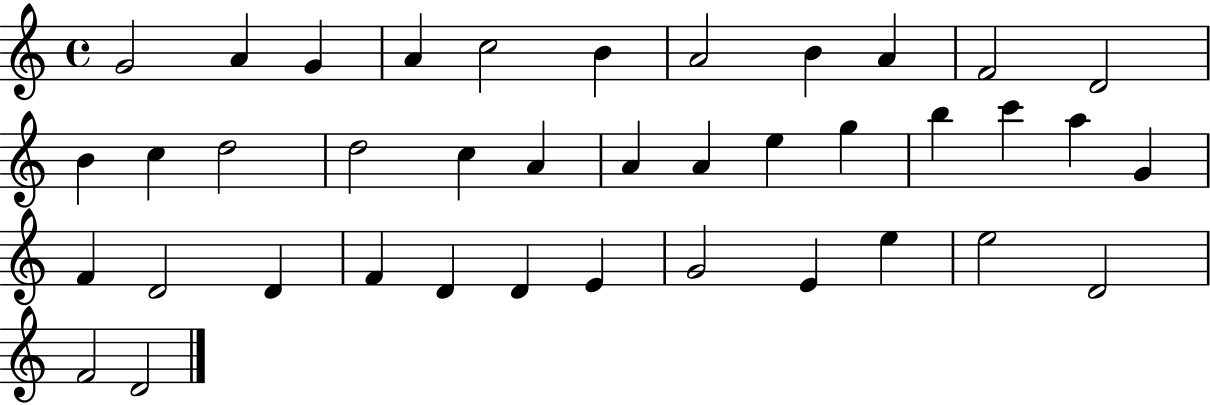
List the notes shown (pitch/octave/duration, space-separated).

G4/h A4/q G4/q A4/q C5/h B4/q A4/h B4/q A4/q F4/h D4/h B4/q C5/q D5/h D5/h C5/q A4/q A4/q A4/q E5/q G5/q B5/q C6/q A5/q G4/q F4/q D4/h D4/q F4/q D4/q D4/q E4/q G4/h E4/q E5/q E5/h D4/h F4/h D4/h